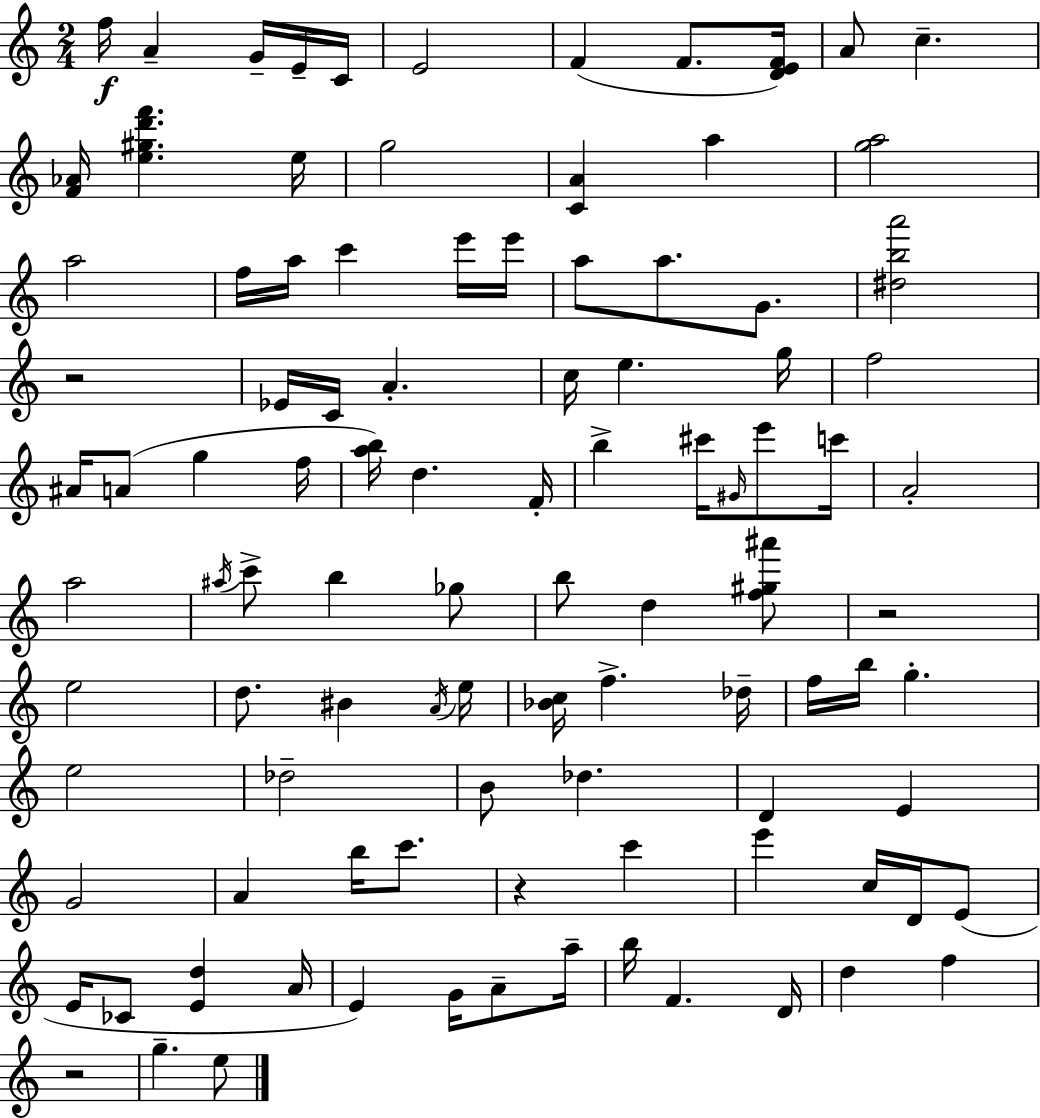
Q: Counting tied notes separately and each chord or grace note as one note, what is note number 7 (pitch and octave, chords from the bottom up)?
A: F4